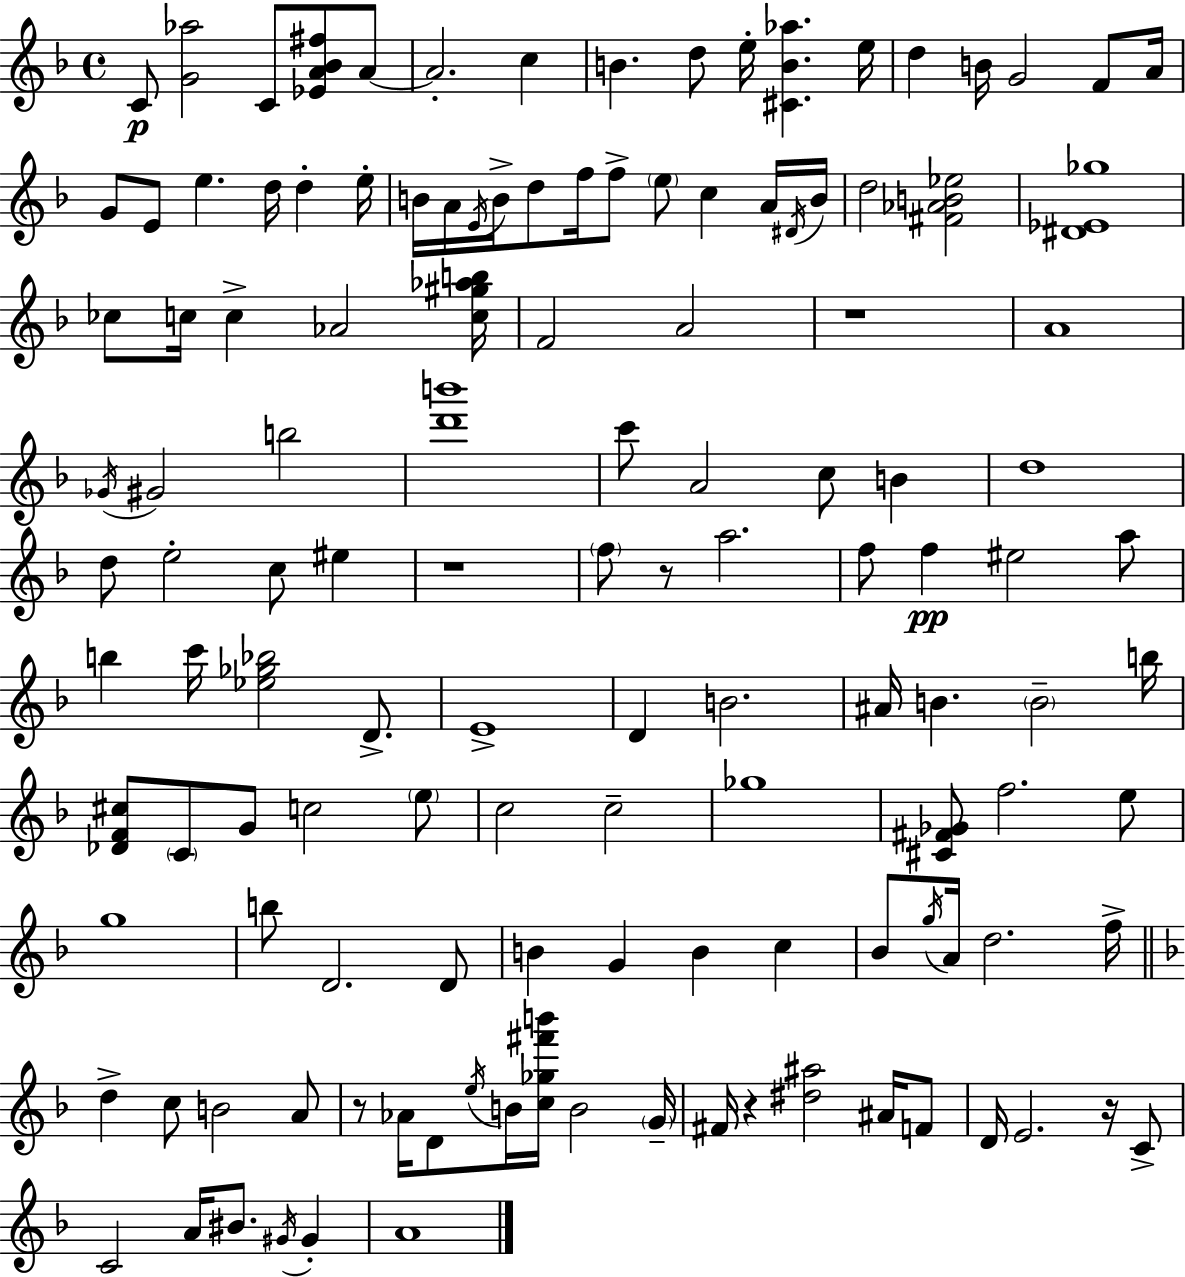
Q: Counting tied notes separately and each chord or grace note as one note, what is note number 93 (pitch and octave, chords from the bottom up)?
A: G4